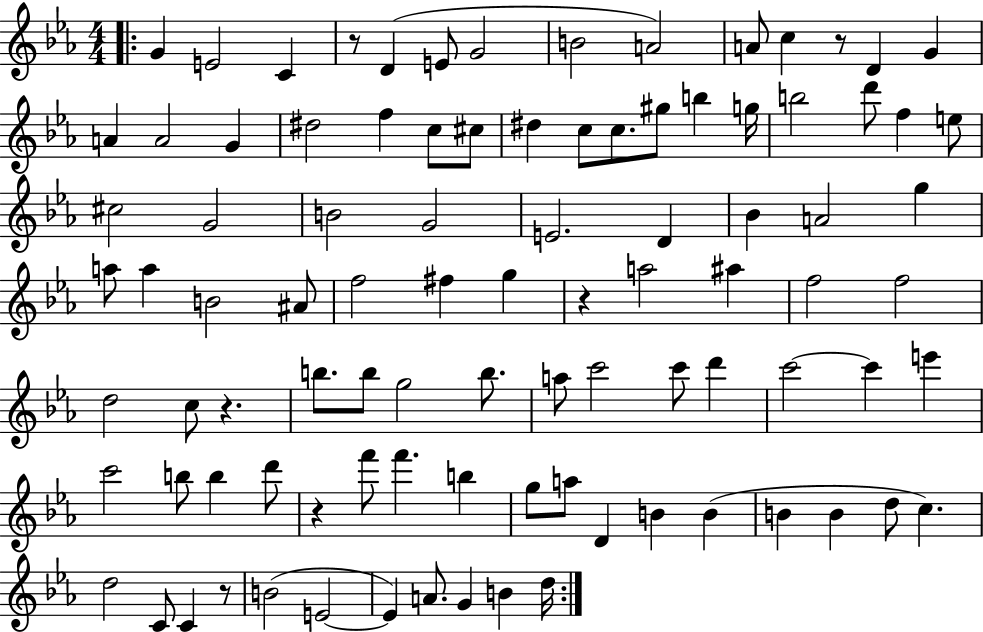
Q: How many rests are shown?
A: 6